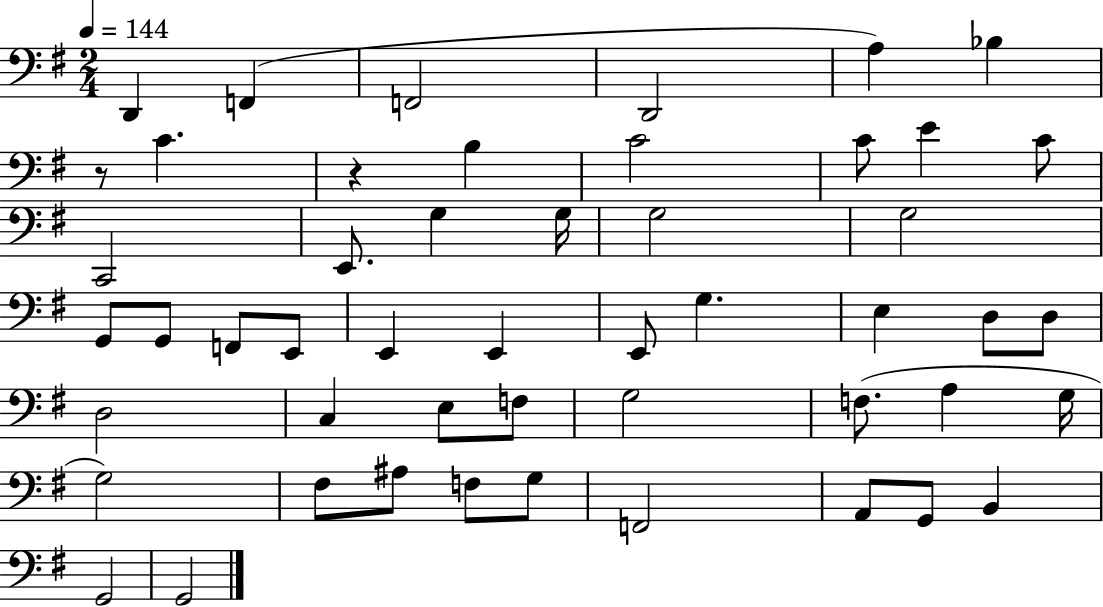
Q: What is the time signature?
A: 2/4